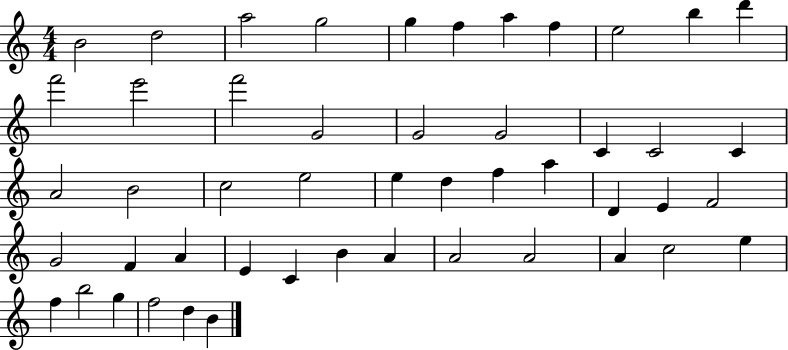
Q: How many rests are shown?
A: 0